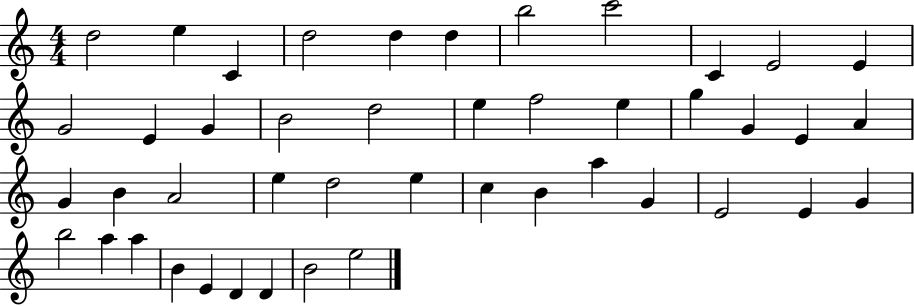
{
  \clef treble
  \numericTimeSignature
  \time 4/4
  \key c \major
  d''2 e''4 c'4 | d''2 d''4 d''4 | b''2 c'''2 | c'4 e'2 e'4 | \break g'2 e'4 g'4 | b'2 d''2 | e''4 f''2 e''4 | g''4 g'4 e'4 a'4 | \break g'4 b'4 a'2 | e''4 d''2 e''4 | c''4 b'4 a''4 g'4 | e'2 e'4 g'4 | \break b''2 a''4 a''4 | b'4 e'4 d'4 d'4 | b'2 e''2 | \bar "|."
}